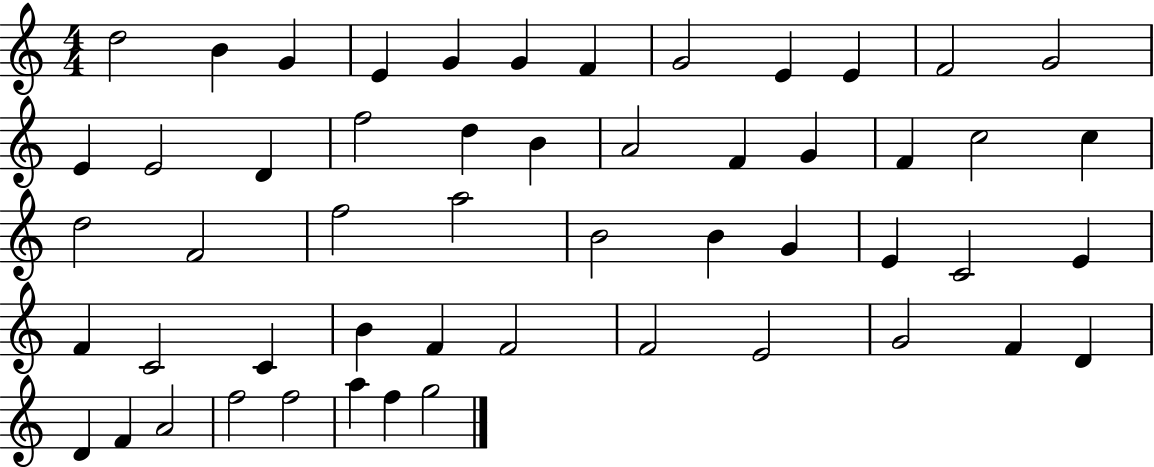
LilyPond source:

{
  \clef treble
  \numericTimeSignature
  \time 4/4
  \key c \major
  d''2 b'4 g'4 | e'4 g'4 g'4 f'4 | g'2 e'4 e'4 | f'2 g'2 | \break e'4 e'2 d'4 | f''2 d''4 b'4 | a'2 f'4 g'4 | f'4 c''2 c''4 | \break d''2 f'2 | f''2 a''2 | b'2 b'4 g'4 | e'4 c'2 e'4 | \break f'4 c'2 c'4 | b'4 f'4 f'2 | f'2 e'2 | g'2 f'4 d'4 | \break d'4 f'4 a'2 | f''2 f''2 | a''4 f''4 g''2 | \bar "|."
}